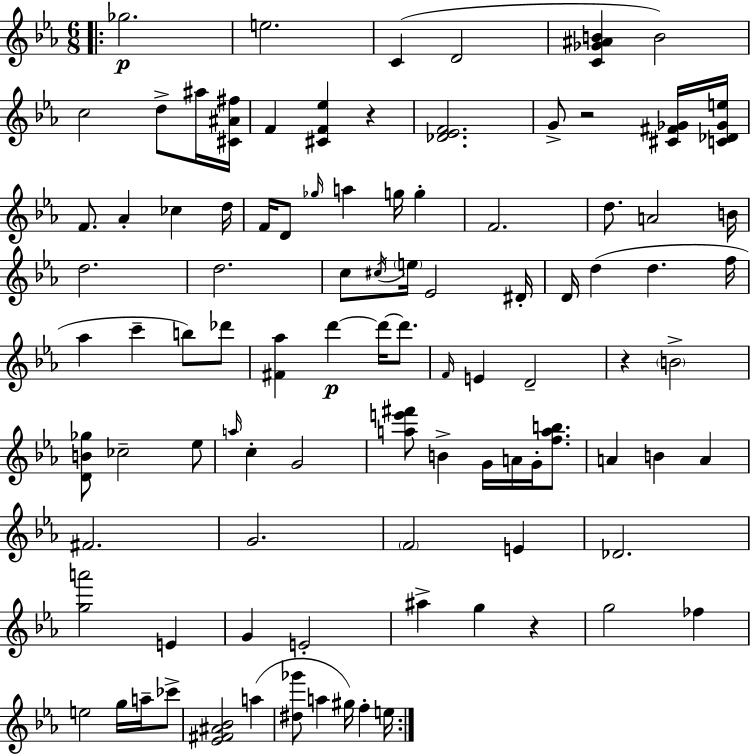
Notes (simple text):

Gb5/h. E5/h. C4/q D4/h [C4,Gb4,A#4,B4]/q B4/h C5/h D5/e A#5/s [C#4,A#4,F#5]/s F4/q [C#4,F4,Eb5]/q R/q [Db4,Eb4,F4]/h. G4/e R/h [C#4,F#4,Gb4]/s [C4,Db4,Gb4,E5]/s F4/e. Ab4/q Cb5/q D5/s F4/s D4/e {Gb5/s} A5/q G5/s G5/q F4/h. D5/e. A4/h B4/s D5/h. D5/h. C5/e {C#5/s} E5/s Eb4/h D#4/s D4/s D5/q D5/q. F5/s Ab5/q C6/q B5/e Db6/e [F#4,Ab5]/q D6/q D6/s D6/e. {F4/s} E4/q D4/h R/q B4/h [D4,B4,Gb5]/e Cb5/h Eb5/e {A5/s} C5/q G4/h [A5,E6,F#6]/e B4/q G4/s A4/s G4/s [F5,A5,B5]/e. A4/q B4/q A4/q F#4/h. G4/h. F4/h E4/q Db4/h. [G5,A6]/h E4/q G4/q E4/h A#5/q G5/q R/q G5/h Fb5/q E5/h G5/s A5/s Cb6/e [Eb4,F#4,A#4,Bb4]/h A5/q [D#5,Gb6]/e A5/q G#5/s F5/q E5/s